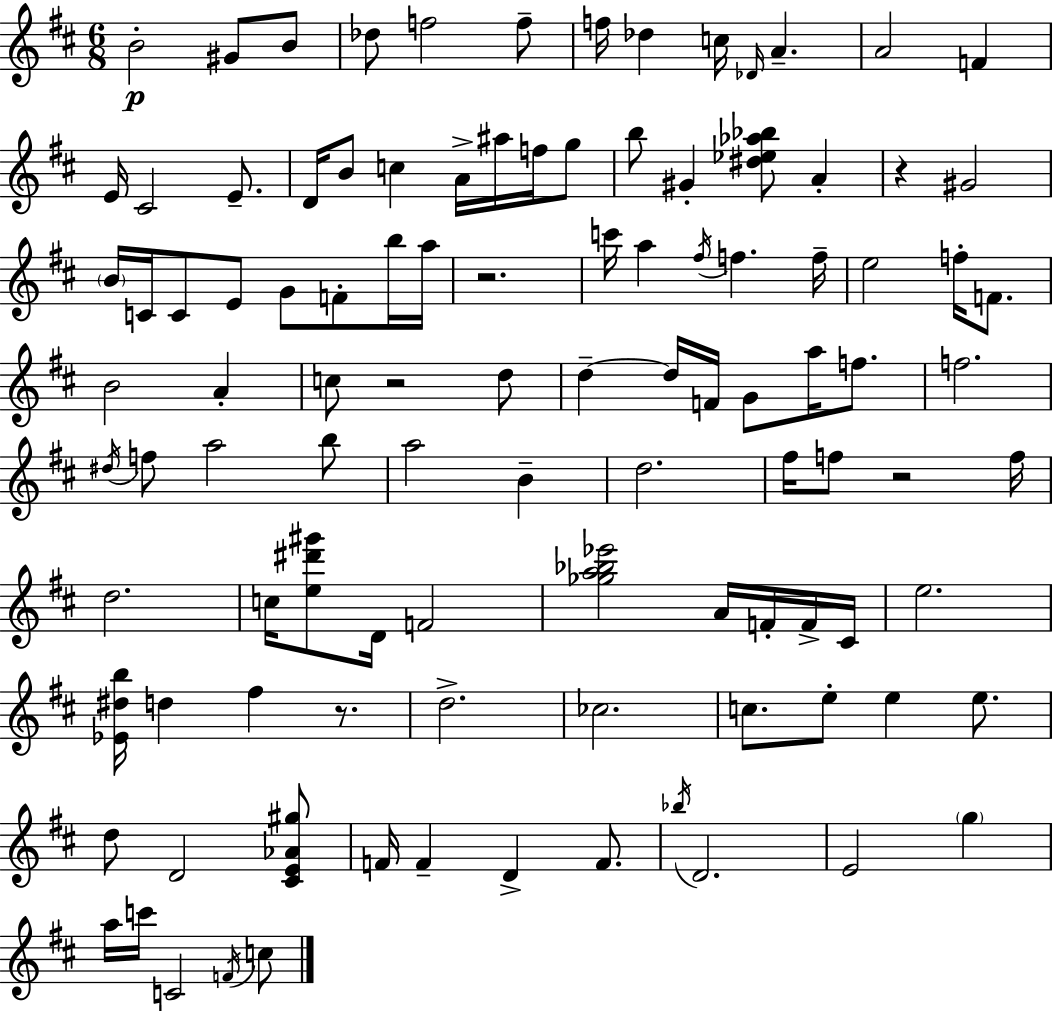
{
  \clef treble
  \numericTimeSignature
  \time 6/8
  \key d \major
  b'2-.\p gis'8 b'8 | des''8 f''2 f''8-- | f''16 des''4 c''16 \grace { des'16 } a'4.-- | a'2 f'4 | \break e'16 cis'2 e'8.-- | d'16 b'8 c''4 a'16-> ais''16 f''16 g''8 | b''8 gis'4-. <dis'' ees'' aes'' bes''>8 a'4-. | r4 gis'2 | \break \parenthesize b'16 c'16 c'8 e'8 g'8 f'8-. b''16 a''16 | r2. | c'''16 a''4 \acciaccatura { fis''16 } f''4. f''16-- | e''2 f''16-. f'8. | \break b'2 a'4-. | c''8 r2 d''8 | d''4--~ d''16 f'16 g'8 a''16 f''8. | f''2. | \break \acciaccatura { dis''16 } f''8 a''2 b''8 | a''2 b'4-- | d''2. | fis''16 f''8 r2 f''16 | \break d''2. | c''16 <e'' dis''' gis'''>8 d'16 f'2 | <ges'' a'' bes'' ees'''>2 a'16 f'16-. f'16-> cis'16 | e''2. | \break <ees' dis'' b''>16 d''4 fis''4 r8. | d''2.-> | ces''2. | c''8. e''8-. e''4 e''8. | \break d''8 d'2 <cis' e' aes' gis''>8 | f'16 f'4-- d'4-> f'8. | \acciaccatura { bes''16 } d'2. | e'2 \parenthesize g''4 | \break a''16 c'''16 c'2 \acciaccatura { f'16 } c''8 | \bar "|."
}